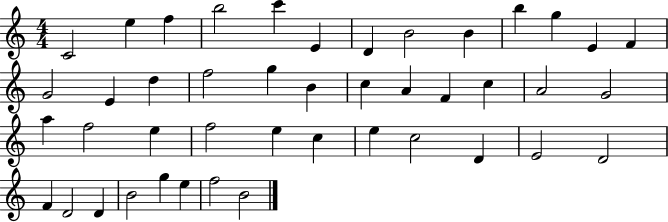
{
  \clef treble
  \numericTimeSignature
  \time 4/4
  \key c \major
  c'2 e''4 f''4 | b''2 c'''4 e'4 | d'4 b'2 b'4 | b''4 g''4 e'4 f'4 | \break g'2 e'4 d''4 | f''2 g''4 b'4 | c''4 a'4 f'4 c''4 | a'2 g'2 | \break a''4 f''2 e''4 | f''2 e''4 c''4 | e''4 c''2 d'4 | e'2 d'2 | \break f'4 d'2 d'4 | b'2 g''4 e''4 | f''2 b'2 | \bar "|."
}